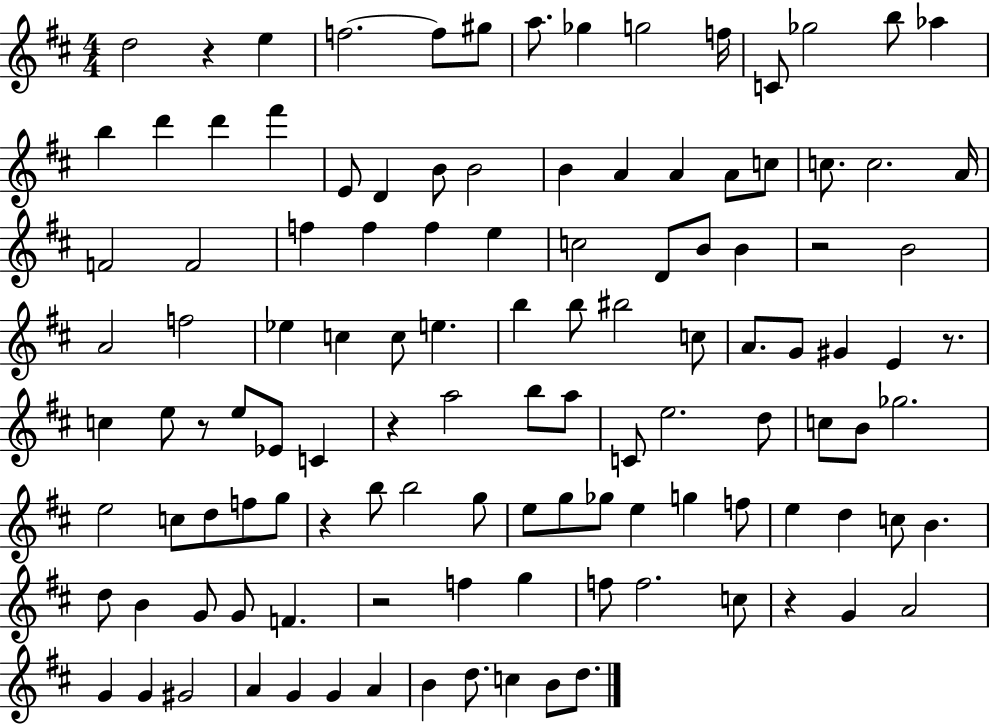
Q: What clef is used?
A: treble